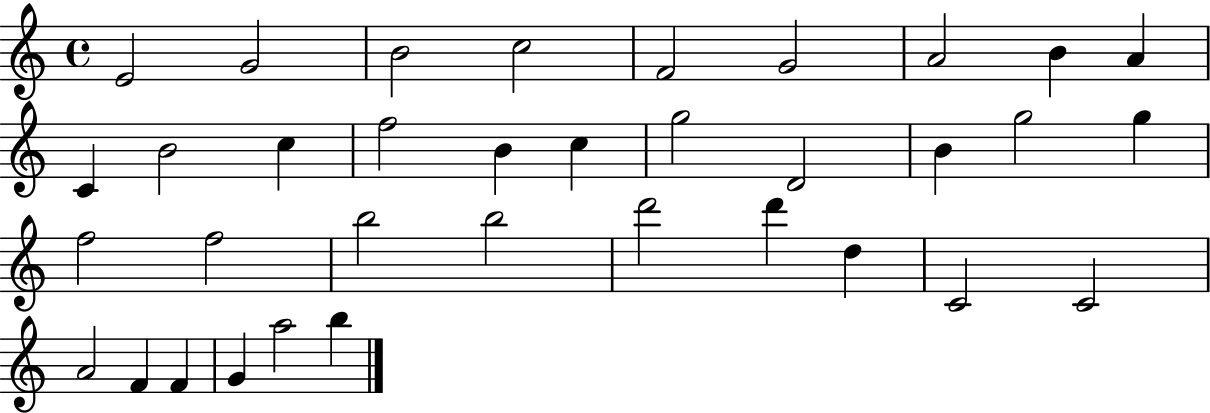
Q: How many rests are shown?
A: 0